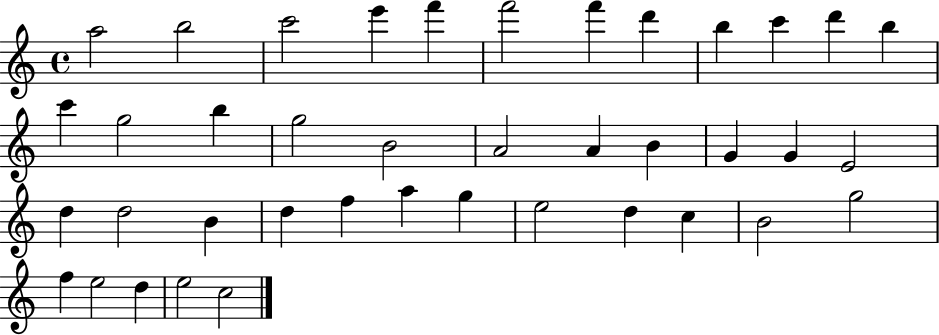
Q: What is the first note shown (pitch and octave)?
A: A5